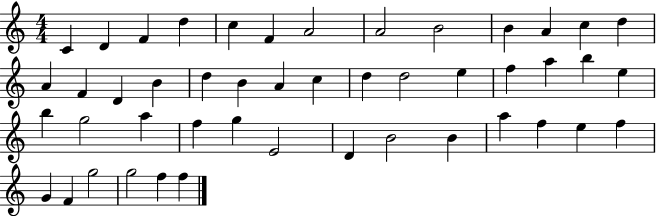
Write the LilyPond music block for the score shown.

{
  \clef treble
  \numericTimeSignature
  \time 4/4
  \key c \major
  c'4 d'4 f'4 d''4 | c''4 f'4 a'2 | a'2 b'2 | b'4 a'4 c''4 d''4 | \break a'4 f'4 d'4 b'4 | d''4 b'4 a'4 c''4 | d''4 d''2 e''4 | f''4 a''4 b''4 e''4 | \break b''4 g''2 a''4 | f''4 g''4 e'2 | d'4 b'2 b'4 | a''4 f''4 e''4 f''4 | \break g'4 f'4 g''2 | g''2 f''4 f''4 | \bar "|."
}